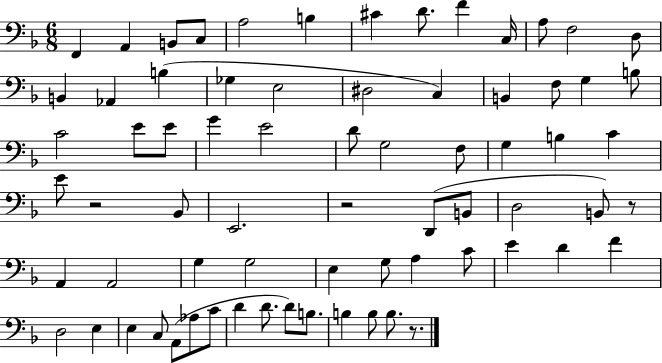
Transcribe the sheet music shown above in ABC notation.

X:1
T:
M:6/8
L:1/8
K:F clef=bass
F,,2 A,,2 =B,, C, | A,4 =B,2 | ^C2 D3/2 F2 =C,/2 | A, F,4 D, |
=B,,2 _A,,2 (=B,2 | _G,2 E,4 | ^D,4 C,2) | =B,,2 F, G,2 =B, |
C4 E E | G2 E4 | D G,4 F, | G,2 =B,2 C2 |
E z4 B,, | E,,6 | z4 (D,, =B,, | D,4 =B,,) z |
A,,2 A,,4 | G,2 G,4 | E,2 G, A,2 C | E2 D2 F2 |
D,4 E,2 | E,2 C, (A,, _A, C | D2 D3/2 D) =B,3/2 | =B,2 =B, =B,3/2 z3/2 |]